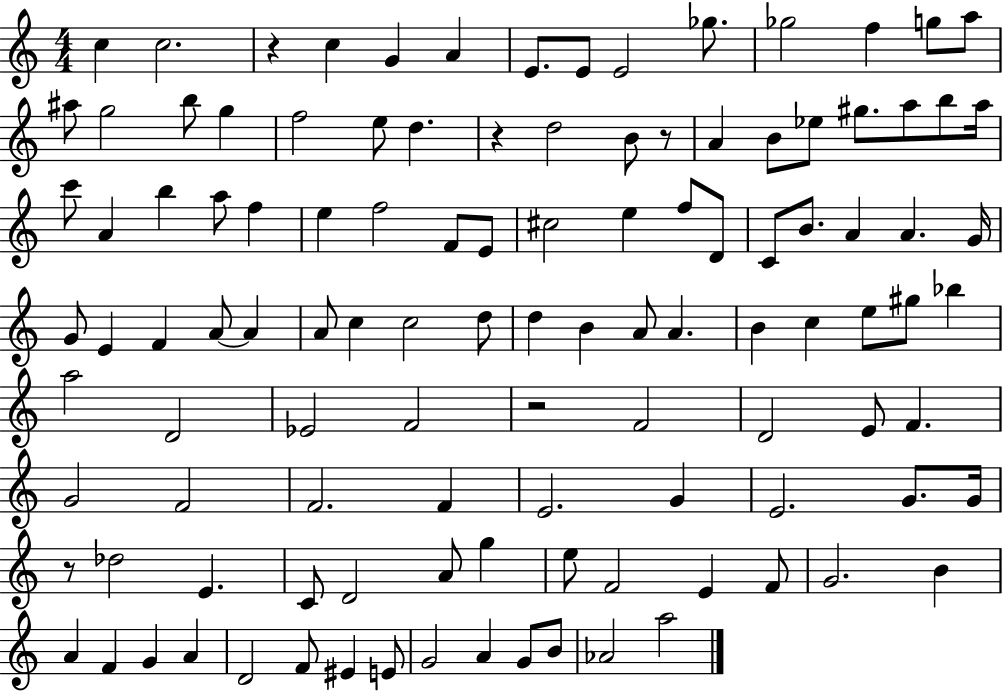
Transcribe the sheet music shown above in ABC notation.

X:1
T:
M:4/4
L:1/8
K:C
c2 c6 | z2 c2 G2 A2 | E3/2 E E4 _g3/2 | _g4 f2 =g a |
^a g4 b g2 | f4 e d3 | z2 d4 B z | A2 B _e ^g3/2 a b a/2 |
c' A2 b2 a f2 | e2 f4 F E | ^c4 e2 f D | C B3/2 A2 A3 G/2 |
G E2 F2 A- A2 | A c2 c4 d | d2 B2 A A3 | B2 c2 e ^g _b2 |
a4 D4 | _E4 F4 | z4 F4 | D4 E F3 |
G4 F4 | F6 F2 | E6 G2 | E6 G3/2 G/2 |
z _d4 E3 | C D4 A g2 | e F4 E2 F | G6 B2 |
A2 F2 G2 A2 | D4 F ^E2 =E | G4 A2 G B | _A4 =a4 |]